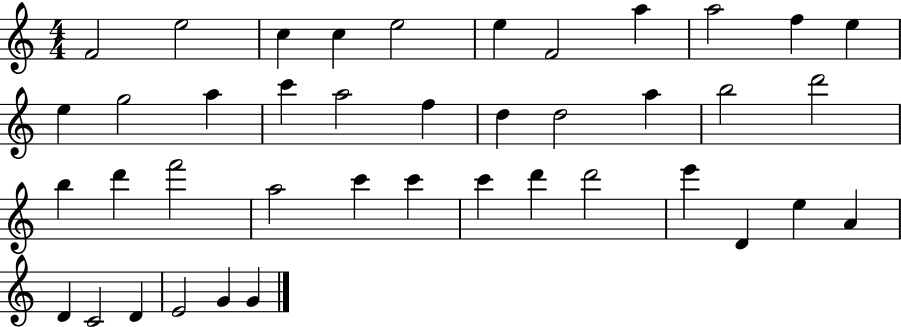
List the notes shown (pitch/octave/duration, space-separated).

F4/h E5/h C5/q C5/q E5/h E5/q F4/h A5/q A5/h F5/q E5/q E5/q G5/h A5/q C6/q A5/h F5/q D5/q D5/h A5/q B5/h D6/h B5/q D6/q F6/h A5/h C6/q C6/q C6/q D6/q D6/h E6/q D4/q E5/q A4/q D4/q C4/h D4/q E4/h G4/q G4/q